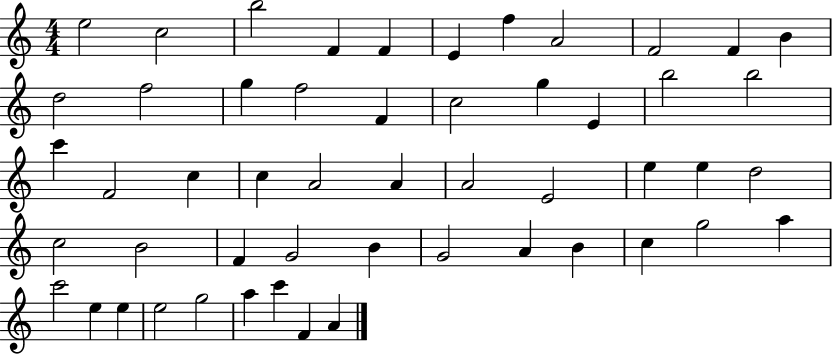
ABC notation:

X:1
T:
M:4/4
L:1/8
K:C
e4 c4 | b4 F2 F2 | E2 f2 A4 | F4 F2 B2 |
d4 f4 | g2 f4 F2 | c4 g2 E2 | b4 b4 |
c'2 F4 c2 | c2 A4 A2 | A4 E4 | e2 e2 d4 |
c4 B4 | F2 G4 B2 | G4 A2 B2 | c2 g4 a2 |
c'4 e2 e2 | e4 g4 | a2 c'2 F2 A2 |]